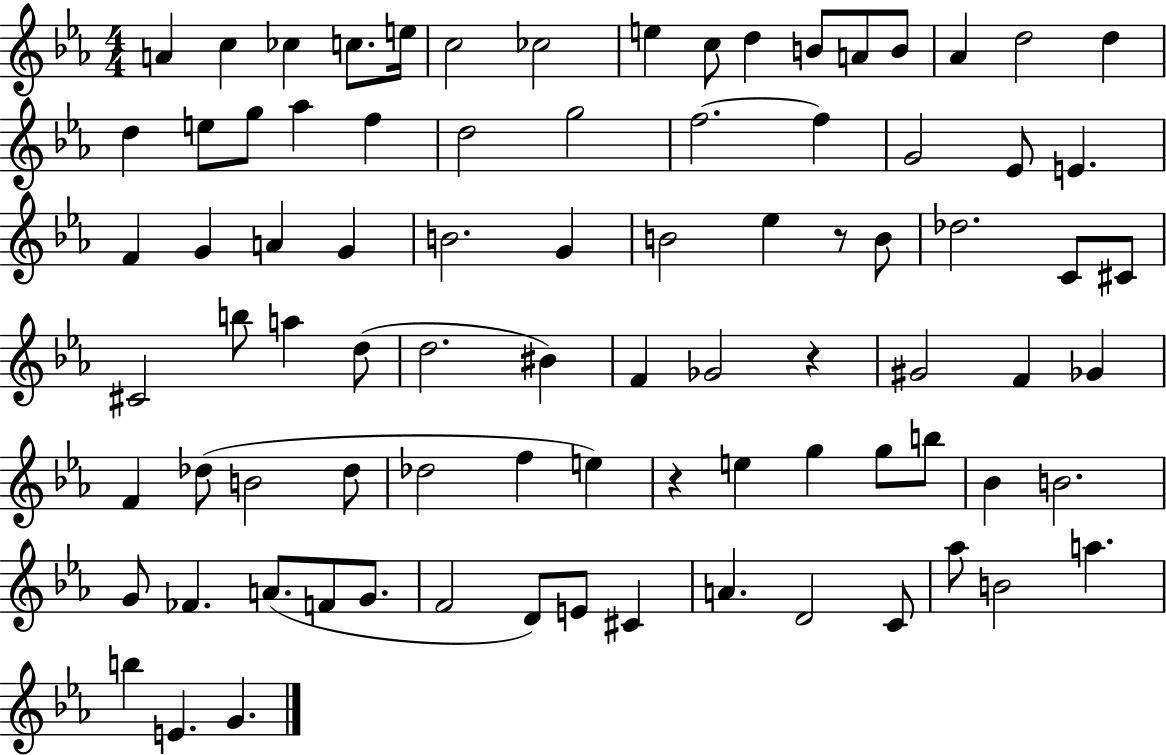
{
  \clef treble
  \numericTimeSignature
  \time 4/4
  \key ees \major
  a'4 c''4 ces''4 c''8. e''16 | c''2 ces''2 | e''4 c''8 d''4 b'8 a'8 b'8 | aes'4 d''2 d''4 | \break d''4 e''8 g''8 aes''4 f''4 | d''2 g''2 | f''2.~ f''4 | g'2 ees'8 e'4. | \break f'4 g'4 a'4 g'4 | b'2. g'4 | b'2 ees''4 r8 b'8 | des''2. c'8 cis'8 | \break cis'2 b''8 a''4 d''8( | d''2. bis'4) | f'4 ges'2 r4 | gis'2 f'4 ges'4 | \break f'4 des''8( b'2 des''8 | des''2 f''4 e''4) | r4 e''4 g''4 g''8 b''8 | bes'4 b'2. | \break g'8 fes'4. a'8.( f'8 g'8. | f'2 d'8) e'8 cis'4 | a'4. d'2 c'8 | aes''8 b'2 a''4. | \break b''4 e'4. g'4. | \bar "|."
}